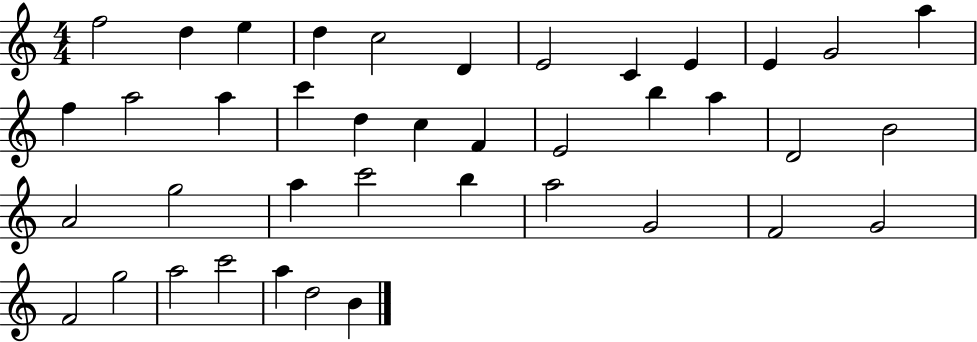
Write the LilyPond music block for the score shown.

{
  \clef treble
  \numericTimeSignature
  \time 4/4
  \key c \major
  f''2 d''4 e''4 | d''4 c''2 d'4 | e'2 c'4 e'4 | e'4 g'2 a''4 | \break f''4 a''2 a''4 | c'''4 d''4 c''4 f'4 | e'2 b''4 a''4 | d'2 b'2 | \break a'2 g''2 | a''4 c'''2 b''4 | a''2 g'2 | f'2 g'2 | \break f'2 g''2 | a''2 c'''2 | a''4 d''2 b'4 | \bar "|."
}